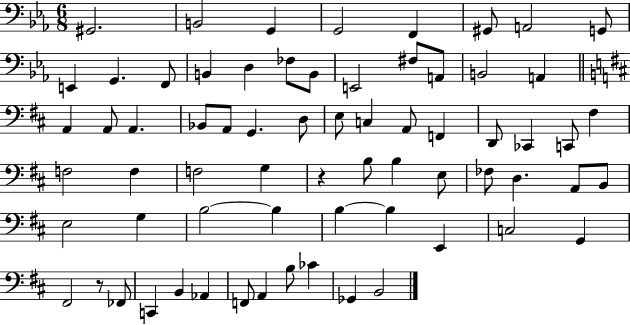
X:1
T:
M:6/8
L:1/8
K:Eb clef=bass
^G,,6 | =B,,4 G,,2 | G,,4 F,,2 | ^G,, =A,,4 =G,, |
=E,,2 G,,3 F,, | =B,,2 D,2 _F, =B,, | =E,,4 ^F, =A,, | =B,,4 =A,,2 ||
K:Bm clef=bass
A,,2 A,, A,,3 | _B,, A,, G,,3 D, | E, =C,2 A,, =F,,2 | D,, _C,,2 =C,, F,2 |
=F,4 =F,2 | =F,4 G,2 | z2 B, B,2 E, | _F, D,3 A,, B,, |
E,4 G,2 | B,4- B,2 | B,2- B,2 E,,2 | =C,4 G,,2 |
F,,4 z _F,, | =C,,2 B,,2 _A,,2 | =F,, A,,2 B, _C2 | _G,,2 B,,4 |]